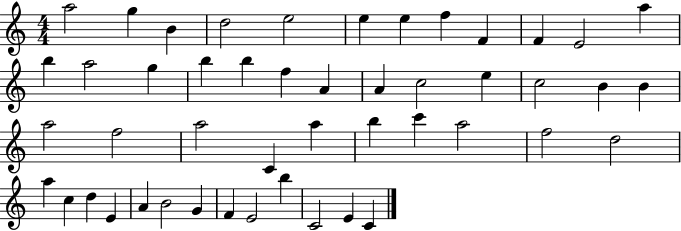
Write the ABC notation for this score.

X:1
T:
M:4/4
L:1/8
K:C
a4 g2 B2 | d4 e4 | e2 e2 f2 F2 | F2 E4 a2 |
b2 a4 g2 | b2 b2 f2 A2 | A2 c4 e2 | c4 B2 B2 |
a4 f4 | a4 C2 a2 | b2 c'2 a4 | f4 d4 |
a2 c2 d2 E2 | A2 B4 G2 | F2 E4 b2 | C4 E2 C2 |]